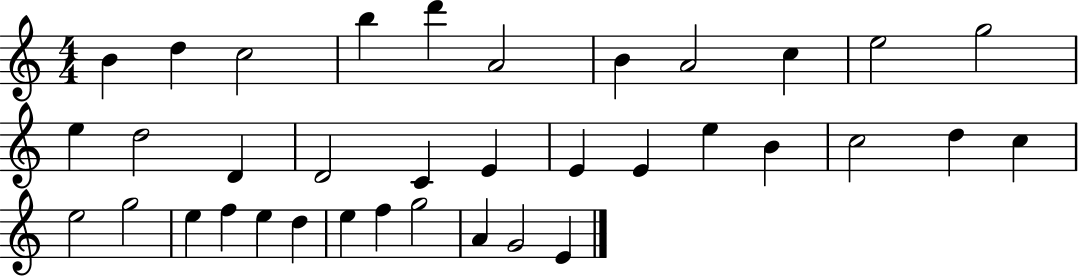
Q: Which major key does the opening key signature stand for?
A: C major